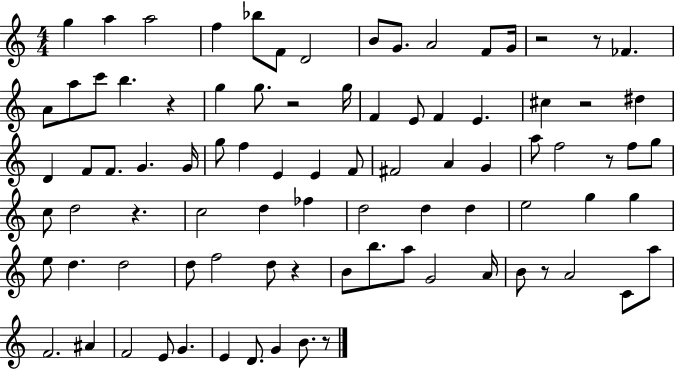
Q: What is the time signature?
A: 4/4